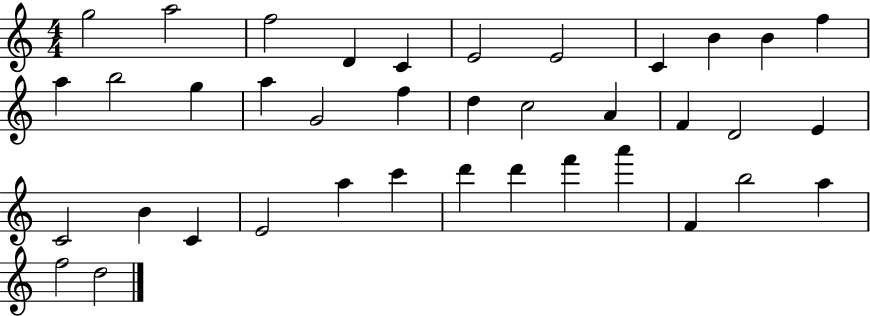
X:1
T:
M:4/4
L:1/8
K:C
g4 a4 | f4 D2 C2 | E4 E4 | C2 B2 B2 f2 |
a2 b4 g2 | a2 G4 f2 | d2 c4 A2 | F2 D4 E2 |
C4 B2 C2 | E4 a2 c'2 | d'2 d'2 f'2 a'2 | F2 b4 a2 |
f4 d4 |]